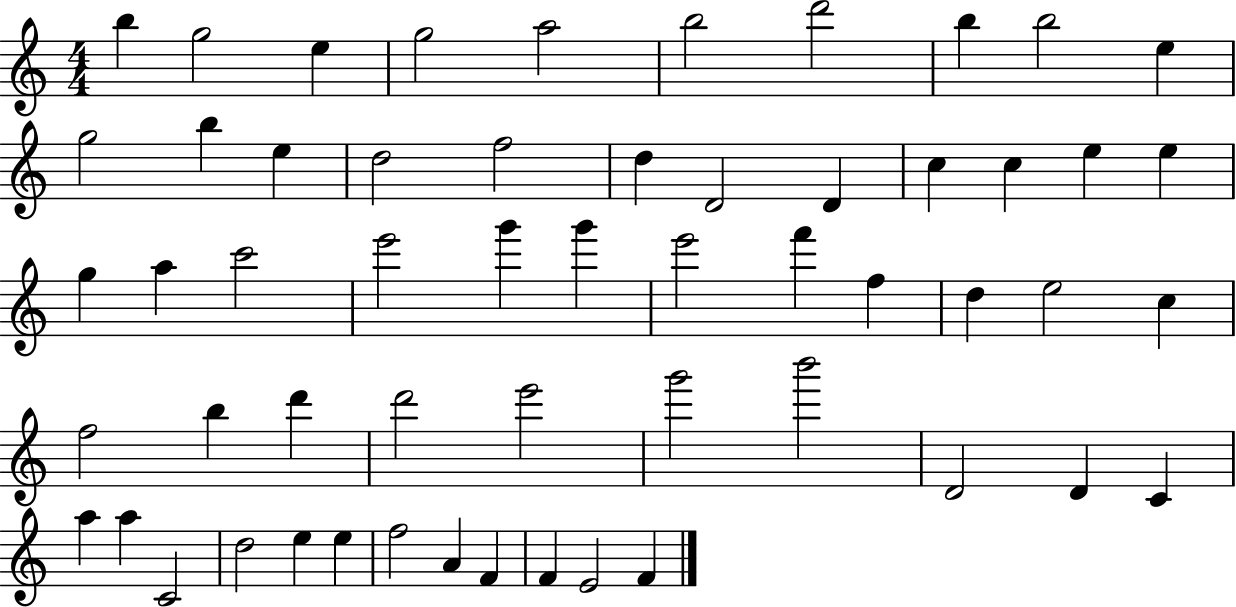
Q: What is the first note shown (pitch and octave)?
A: B5